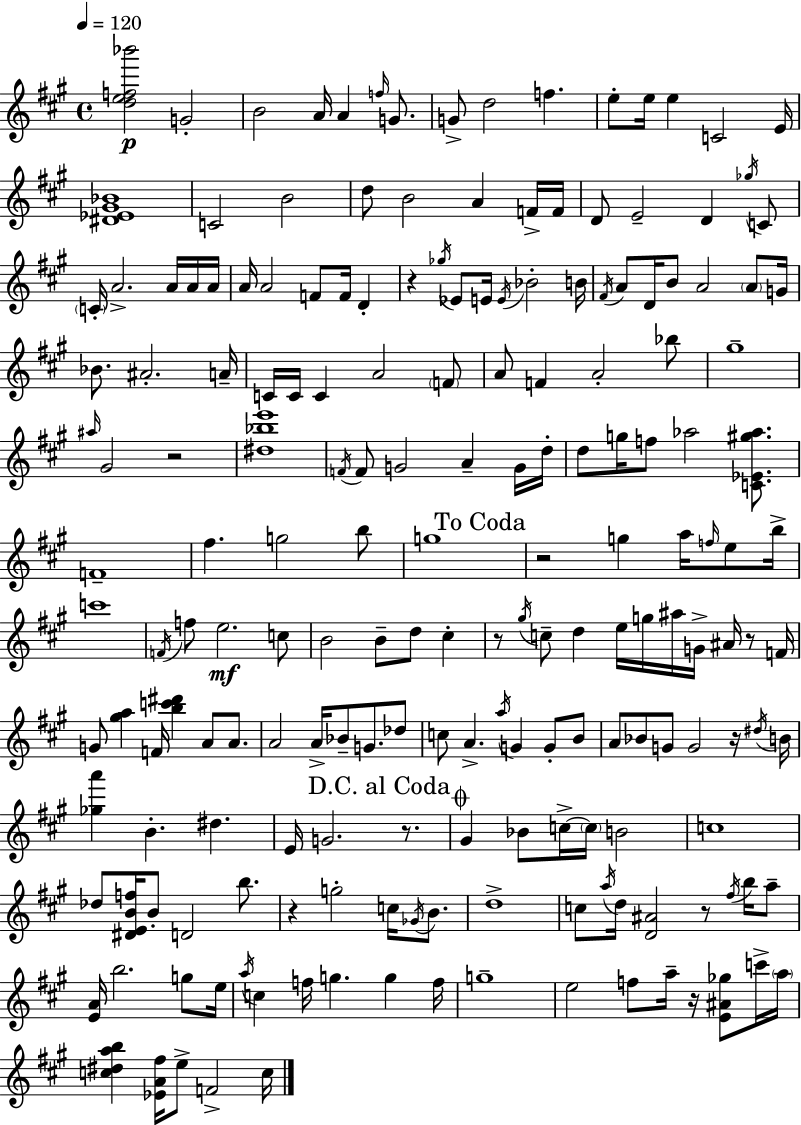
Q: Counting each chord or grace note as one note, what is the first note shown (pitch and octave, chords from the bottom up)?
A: [D5,E5,F5,Bb6]